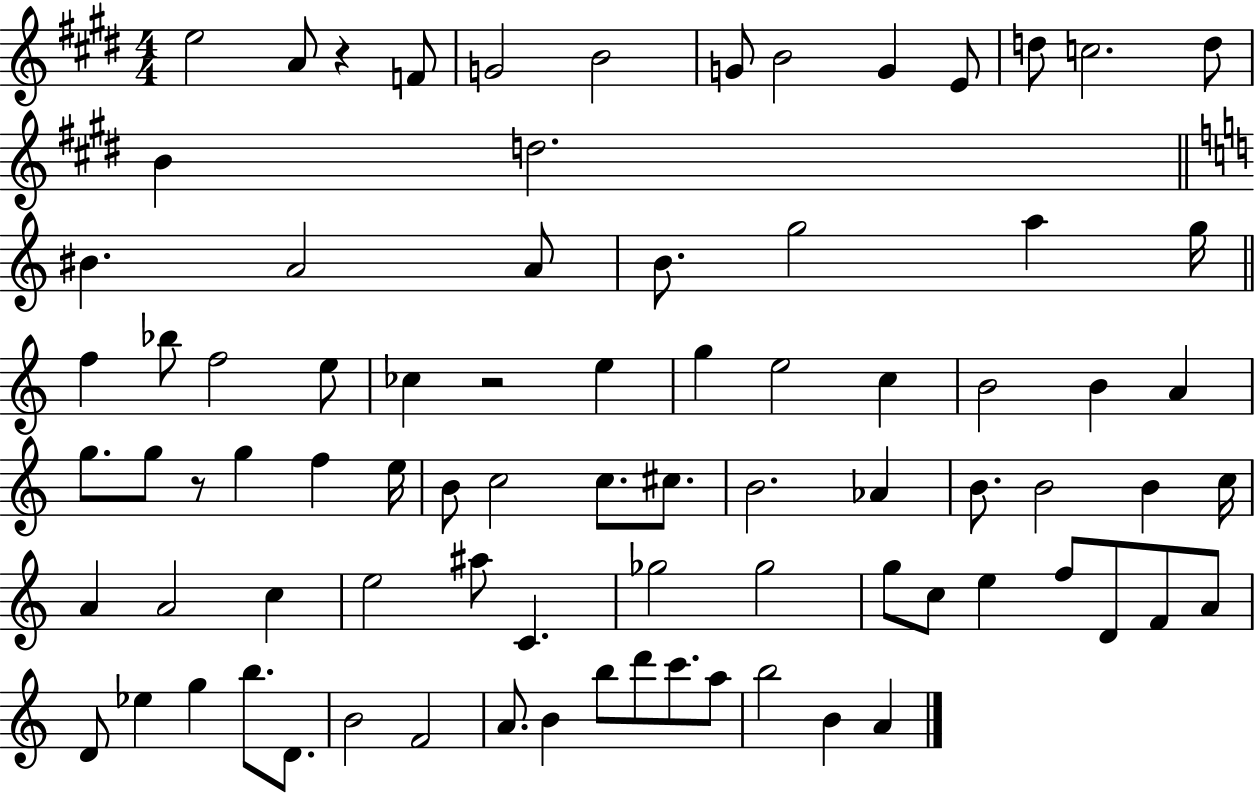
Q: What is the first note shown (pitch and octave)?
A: E5